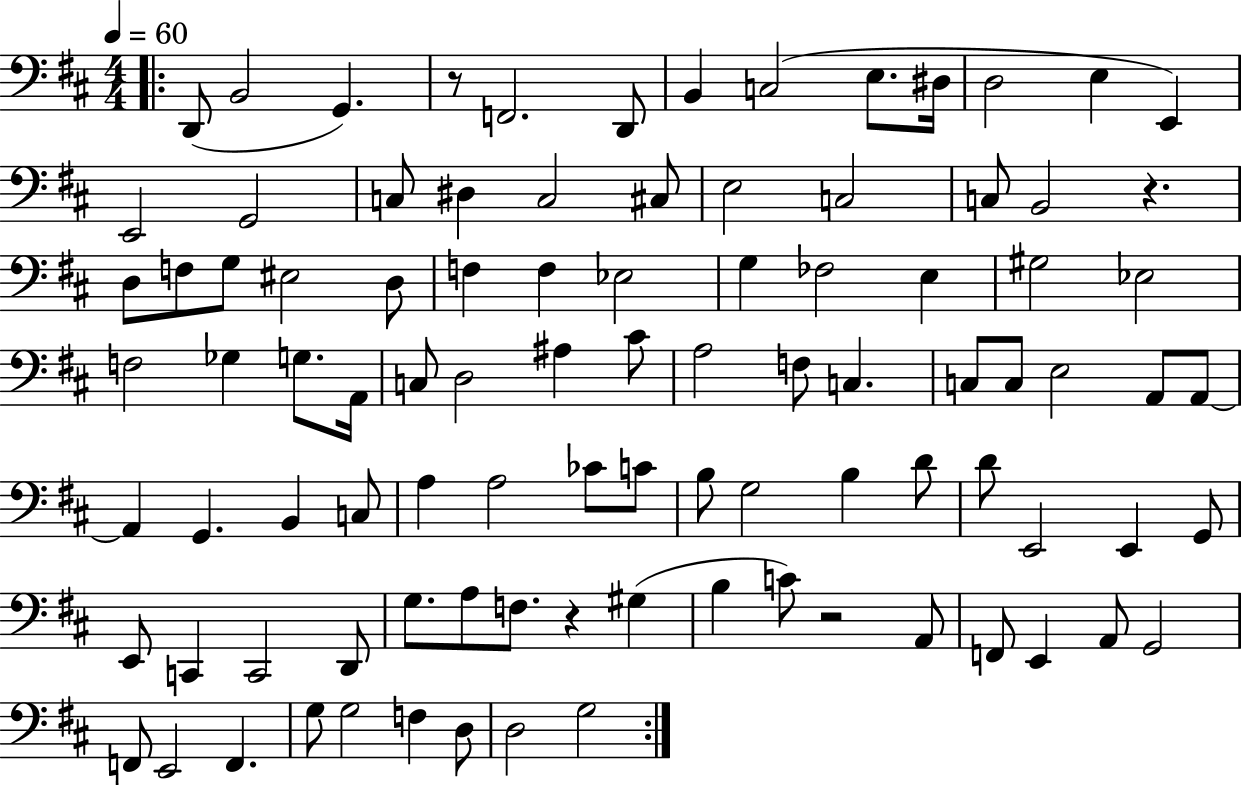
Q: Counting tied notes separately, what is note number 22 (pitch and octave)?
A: B2